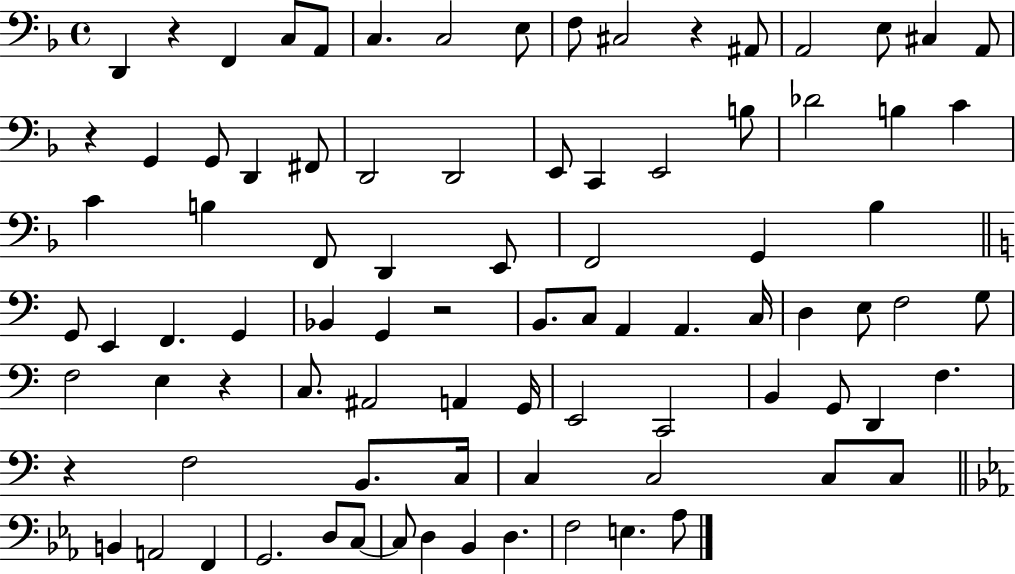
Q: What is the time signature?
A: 4/4